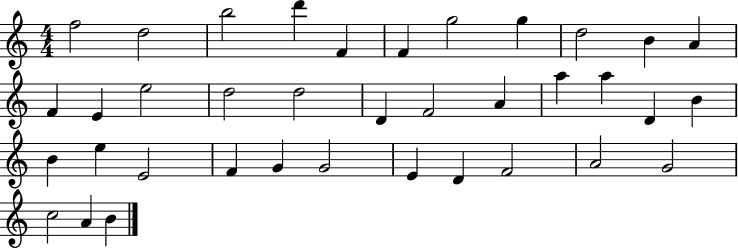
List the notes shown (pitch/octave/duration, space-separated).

F5/h D5/h B5/h D6/q F4/q F4/q G5/h G5/q D5/h B4/q A4/q F4/q E4/q E5/h D5/h D5/h D4/q F4/h A4/q A5/q A5/q D4/q B4/q B4/q E5/q E4/h F4/q G4/q G4/h E4/q D4/q F4/h A4/h G4/h C5/h A4/q B4/q